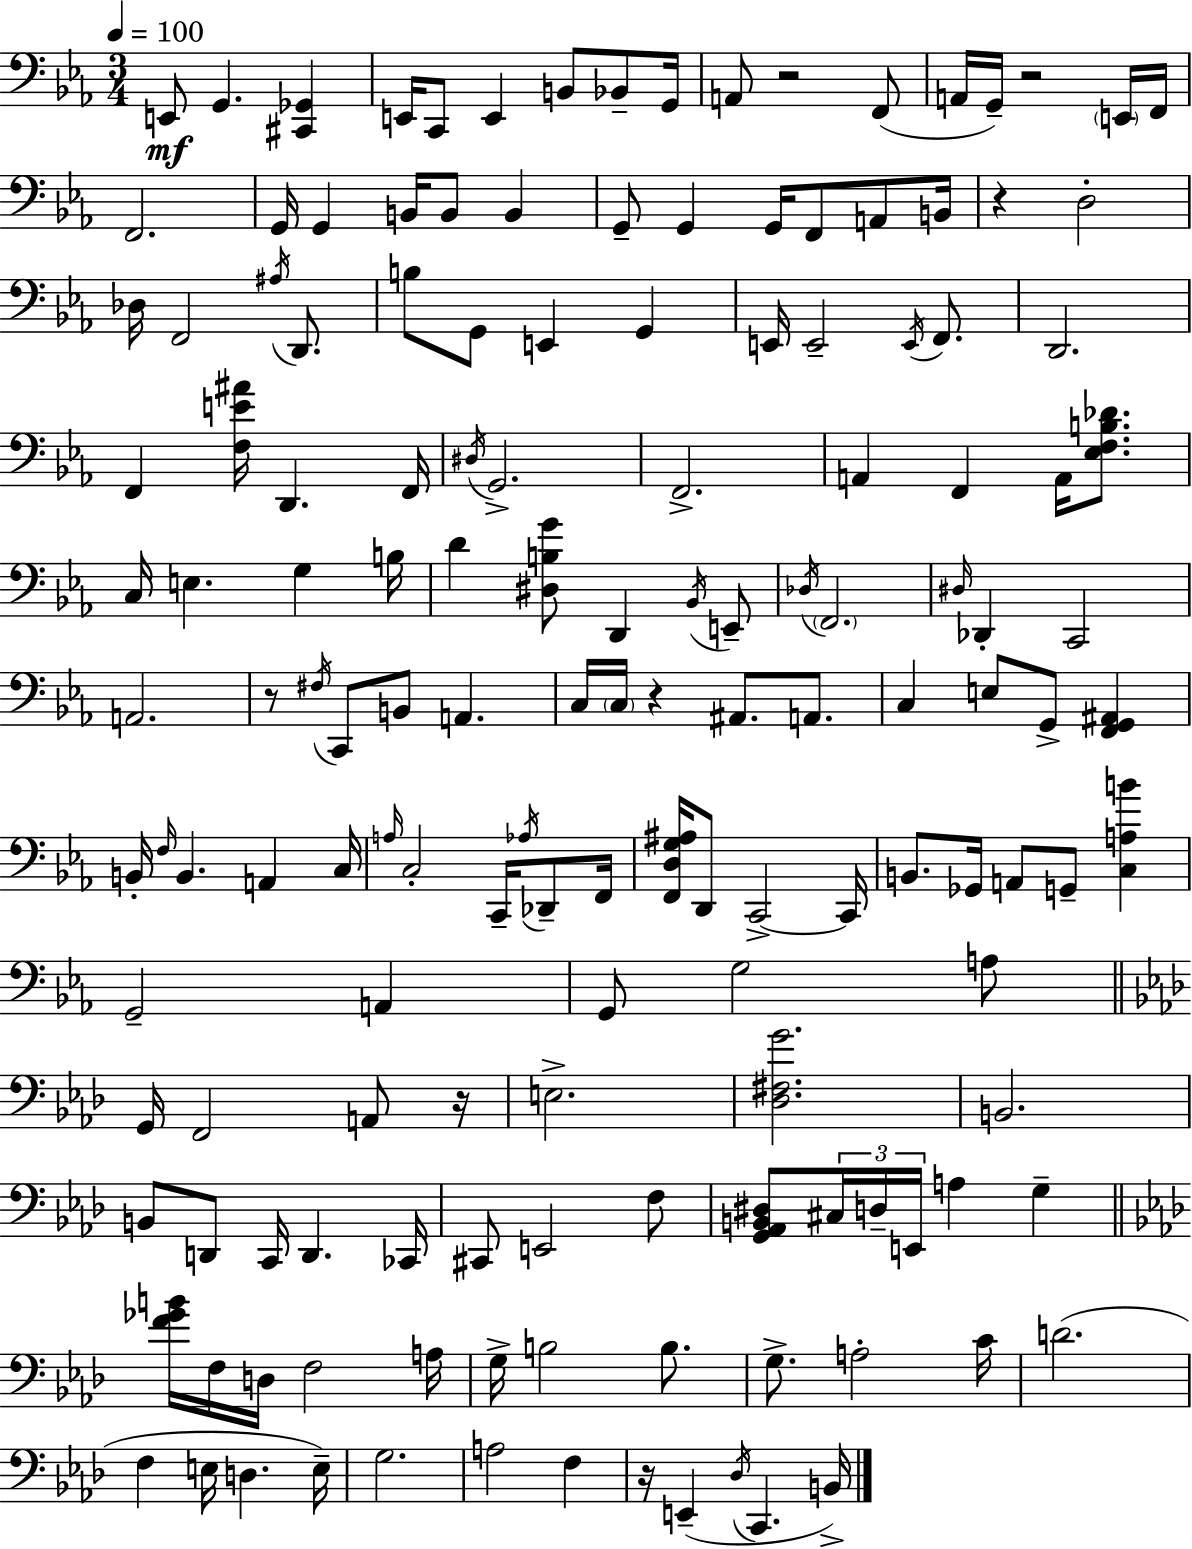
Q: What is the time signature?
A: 3/4